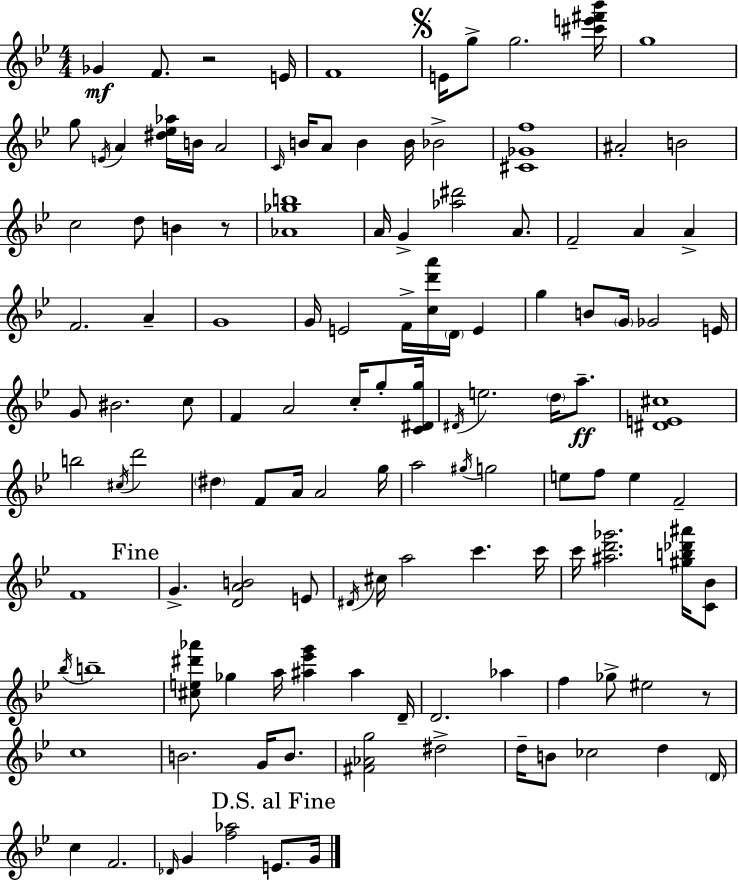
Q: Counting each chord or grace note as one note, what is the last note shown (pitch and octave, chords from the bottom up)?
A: G4